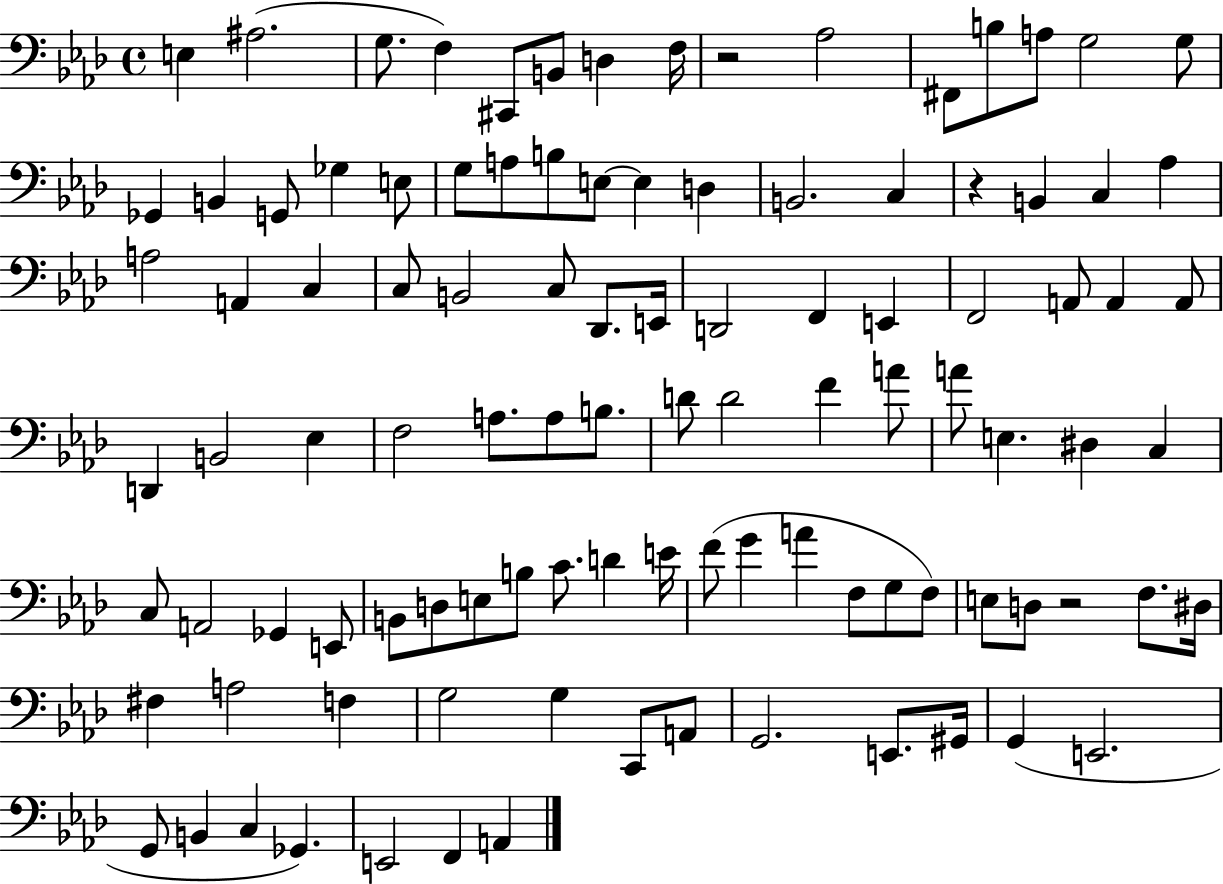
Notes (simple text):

E3/q A#3/h. G3/e. F3/q C#2/e B2/e D3/q F3/s R/h Ab3/h F#2/e B3/e A3/e G3/h G3/e Gb2/q B2/q G2/e Gb3/q E3/e G3/e A3/e B3/e E3/e E3/q D3/q B2/h. C3/q R/q B2/q C3/q Ab3/q A3/h A2/q C3/q C3/e B2/h C3/e Db2/e. E2/s D2/h F2/q E2/q F2/h A2/e A2/q A2/e D2/q B2/h Eb3/q F3/h A3/e. A3/e B3/e. D4/e D4/h F4/q A4/e A4/e E3/q. D#3/q C3/q C3/e A2/h Gb2/q E2/e B2/e D3/e E3/e B3/e C4/e. D4/q E4/s F4/e G4/q A4/q F3/e G3/e F3/e E3/e D3/e R/h F3/e. D#3/s F#3/q A3/h F3/q G3/h G3/q C2/e A2/e G2/h. E2/e. G#2/s G2/q E2/h. G2/e B2/q C3/q Gb2/q. E2/h F2/q A2/q